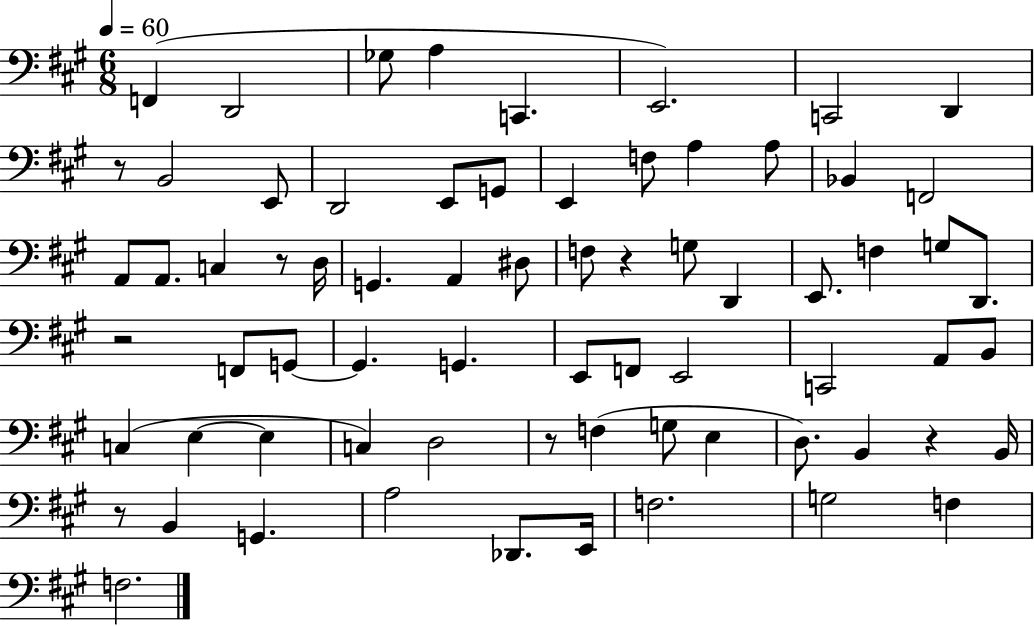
F2/q D2/h Gb3/e A3/q C2/q. E2/h. C2/h D2/q R/e B2/h E2/e D2/h E2/e G2/e E2/q F3/e A3/q A3/e Bb2/q F2/h A2/e A2/e. C3/q R/e D3/s G2/q. A2/q D#3/e F3/e R/q G3/e D2/q E2/e. F3/q G3/e D2/e. R/h F2/e G2/e G2/q. G2/q. E2/e F2/e E2/h C2/h A2/e B2/e C3/q E3/q E3/q C3/q D3/h R/e F3/q G3/e E3/q D3/e. B2/q R/q B2/s R/e B2/q G2/q. A3/h Db2/e. E2/s F3/h. G3/h F3/q F3/h.